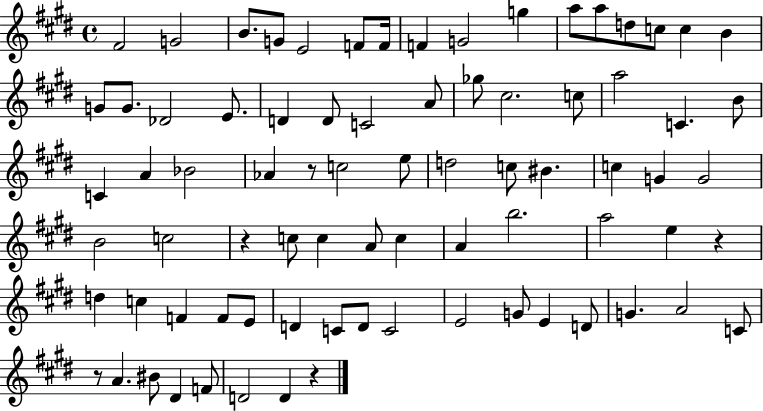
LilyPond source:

{
  \clef treble
  \time 4/4
  \defaultTimeSignature
  \key e \major
  fis'2 g'2 | b'8. g'8 e'2 f'8 f'16 | f'4 g'2 g''4 | a''8 a''8 d''8 c''8 c''4 b'4 | \break g'8 g'8. des'2 e'8. | d'4 d'8 c'2 a'8 | ges''8 cis''2. c''8 | a''2 c'4. b'8 | \break c'4 a'4 bes'2 | aes'4 r8 c''2 e''8 | d''2 c''8 bis'4. | c''4 g'4 g'2 | \break b'2 c''2 | r4 c''8 c''4 a'8 c''4 | a'4 b''2. | a''2 e''4 r4 | \break d''4 c''4 f'4 f'8 e'8 | d'4 c'8 d'8 c'2 | e'2 g'8 e'4 d'8 | g'4. a'2 c'8 | \break r8 a'4. bis'8 dis'4 f'8 | d'2 d'4 r4 | \bar "|."
}